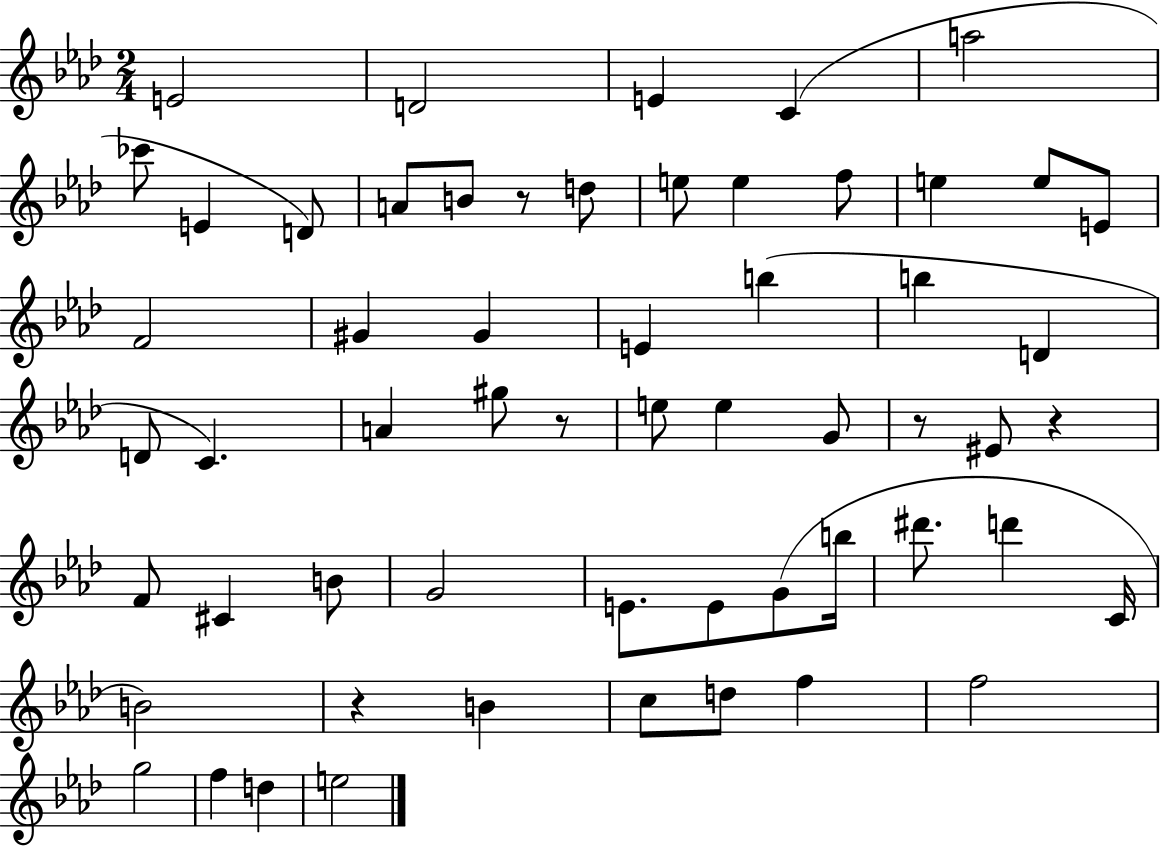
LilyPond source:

{
  \clef treble
  \numericTimeSignature
  \time 2/4
  \key aes \major
  e'2 | d'2 | e'4 c'4( | a''2 | \break ces'''8 e'4 d'8) | a'8 b'8 r8 d''8 | e''8 e''4 f''8 | e''4 e''8 e'8 | \break f'2 | gis'4 gis'4 | e'4 b''4( | b''4 d'4 | \break d'8 c'4.) | a'4 gis''8 r8 | e''8 e''4 g'8 | r8 eis'8 r4 | \break f'8 cis'4 b'8 | g'2 | e'8. e'8 g'8( b''16 | dis'''8. d'''4 c'16 | \break b'2) | r4 b'4 | c''8 d''8 f''4 | f''2 | \break g''2 | f''4 d''4 | e''2 | \bar "|."
}